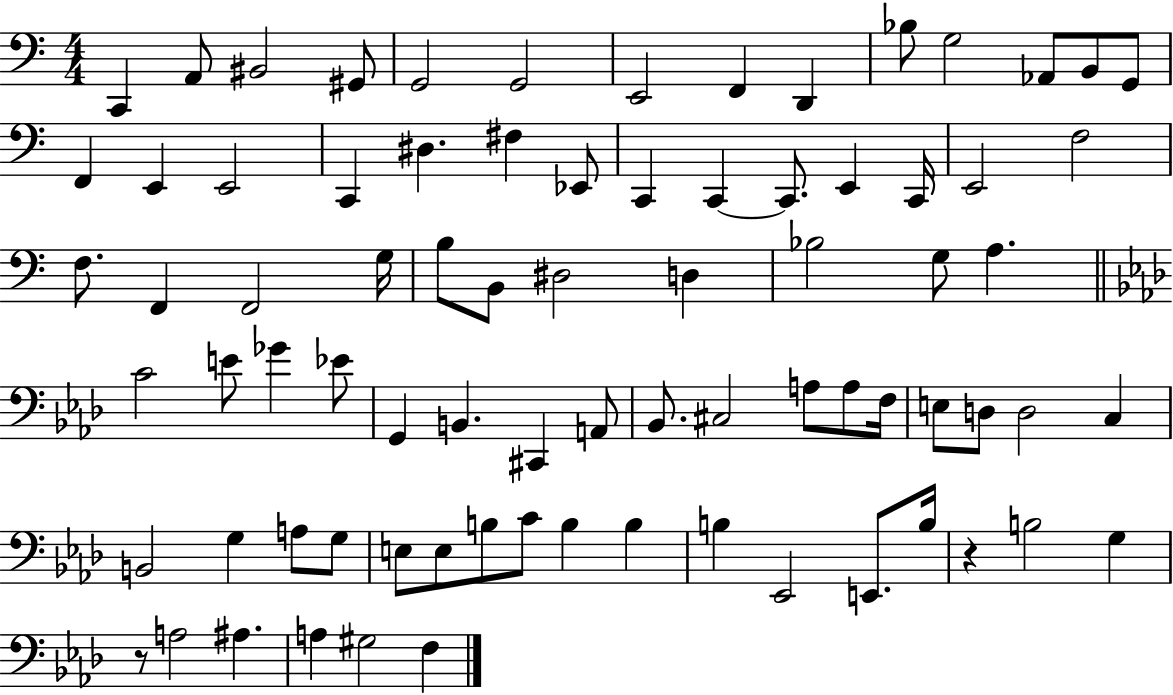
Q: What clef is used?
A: bass